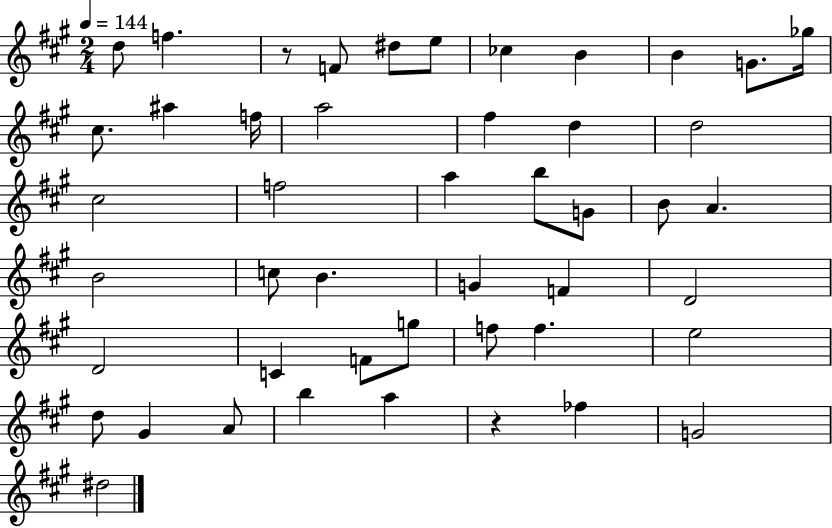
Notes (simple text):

D5/e F5/q. R/e F4/e D#5/e E5/e Cb5/q B4/q B4/q G4/e. Gb5/s C#5/e. A#5/q F5/s A5/h F#5/q D5/q D5/h C#5/h F5/h A5/q B5/e G4/e B4/e A4/q. B4/h C5/e B4/q. G4/q F4/q D4/h D4/h C4/q F4/e G5/e F5/e F5/q. E5/h D5/e G#4/q A4/e B5/q A5/q R/q Fb5/q G4/h D#5/h